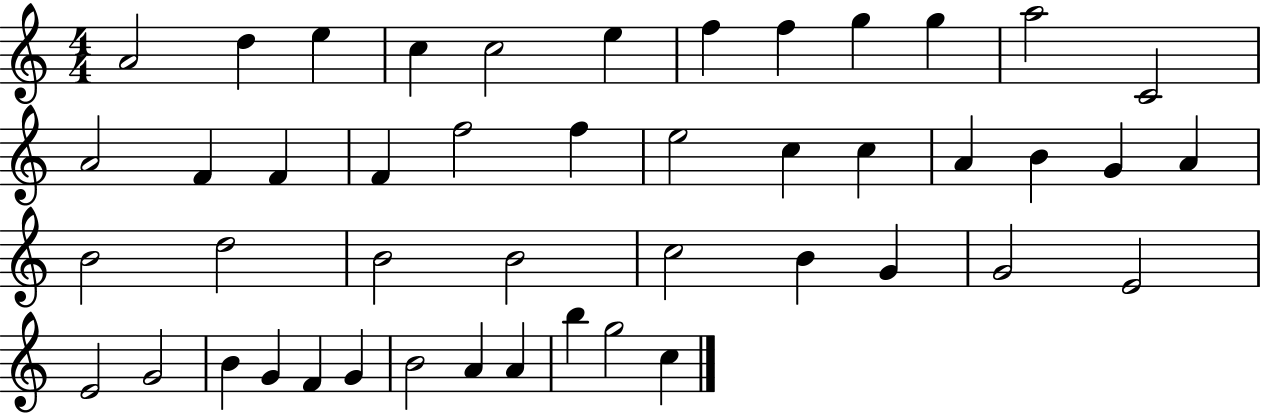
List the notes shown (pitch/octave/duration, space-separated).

A4/h D5/q E5/q C5/q C5/h E5/q F5/q F5/q G5/q G5/q A5/h C4/h A4/h F4/q F4/q F4/q F5/h F5/q E5/h C5/q C5/q A4/q B4/q G4/q A4/q B4/h D5/h B4/h B4/h C5/h B4/q G4/q G4/h E4/h E4/h G4/h B4/q G4/q F4/q G4/q B4/h A4/q A4/q B5/q G5/h C5/q